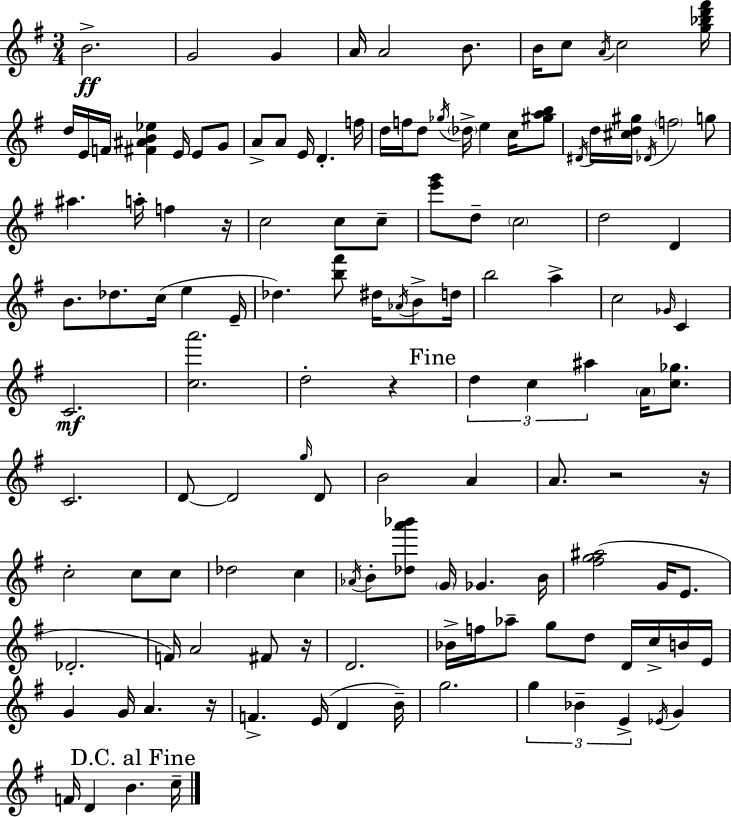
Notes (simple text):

B4/h. G4/h G4/q A4/s A4/h B4/e. B4/s C5/e {A4/s} C5/h [G5,Bb5,D6,F#6]/s D5/s E4/s F4/s [F#4,A#4,B4,Eb5]/q E4/s E4/e G4/e A4/e A4/e E4/s D4/q. F5/s D5/s F5/s D5/e {Gb5/s} Db5/s E5/q C5/s [G#5,A5,B5]/e {D#4/s} D5/s [C#5,D5,G#5]/s {Db4/s} F5/h G5/e A#5/q. A5/s F5/q R/s C5/h C5/e C5/e [E6,G6]/e D5/e C5/h D5/h D4/q B4/e. Db5/e. C5/s E5/q E4/s Db5/q. [B5,F#6]/e D#5/s {Ab4/s} B4/e D5/s B5/h A5/q C5/h {Gb4/s} C4/q C4/h. [C5,A6]/h. D5/h R/q 3(D5/q C5/q A#5/q) A4/s [C5,Gb5]/e. C4/h. D4/e D4/h {G5/s} D4/e B4/h A4/q A4/e. R/h R/s C5/h C5/e C5/e Db5/h C5/q {Ab4/s} B4/e [Db5,A6,Bb6]/e G4/s Gb4/q. B4/s [F#5,G5,A#5]/h G4/s E4/e. Db4/h. F4/s A4/h F#4/e R/s D4/h. Bb4/s F5/s Ab5/e G5/e D5/e D4/s C5/s B4/s E4/s G4/q G4/s A4/q. R/s F4/q. E4/s D4/q B4/s G5/h. 3(G5/q Bb4/q E4/q) {Eb4/s} G4/q F4/s D4/q B4/q. C5/s